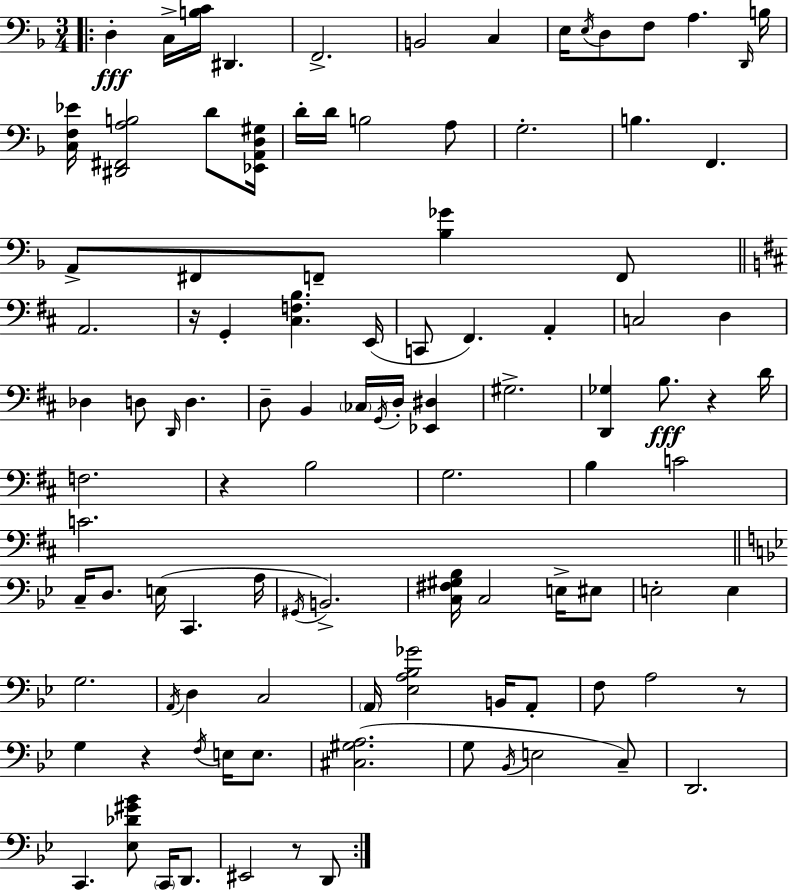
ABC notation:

X:1
T:
M:3/4
L:1/8
K:Dm clef=bass
|: !fff!.D,2 !accent!C,/2 [=B,C]/2 ^D,,3 | !accent!F,,6 | =B,,4 C,2 | E,/2 {/E,/2} D, F, A,3 {D,,/2} =B,/2 |
[C,F,_E]/2 [^D,,^F,,A,=B,]4 =D [_E,,A,,=D,^G,]/2 | .D/2 D/2 =B,4 A, | .G,6 | =B,3 F,,3 |
!accent!A,, ^F,, !tenuto!=F,, [B,_G]2 =F,, ||
K:Bm clef=bass
A,,6 | z/2 .G,,2 [C,=F,B,]3 (E,,/2 | =C,, F,,3) .A,,2 | =C,4 D,2 |
_D,2 =D, {=D,,/2} =D,3 | !tenuto!D, B,,2 _C,/2 {/G,,/2} .D,/2 [_E,,^D,]2 | !accent!^G,6 | [D,,_G,]2 !fff!B,3/2 z2 D/2 |
=F,6 | z2 B,4 | G,6 | B,2 =C4 |
=C6 ||
K:Bb clef=bass
!tenuto!C,/2 D,3/2 (=E,/2 C,,3 A,/2 | {/^G,,/2} !accent!=B,,6) | [C,^F,^G,B,]/2 C,4 !accent!=E,/2 ^E, | .=E,4 =E,2 |
G,6 | {/A,,/2} D,2 C,4 | A,,/2 [E,A,B,_G]4 =B,,/2 .A,, | F, A,4 z |
G,2 z2 {/F,/2} =E,/2 =E,3/2 | ([^C,^G,A,]6 | G, {/B,,/2} =E,4 !tenuto!C,) | D,,6 |
C,,3 [E,_D^GB] C,,/2 =D,,3/2 | ^E,,4 z D,, :|